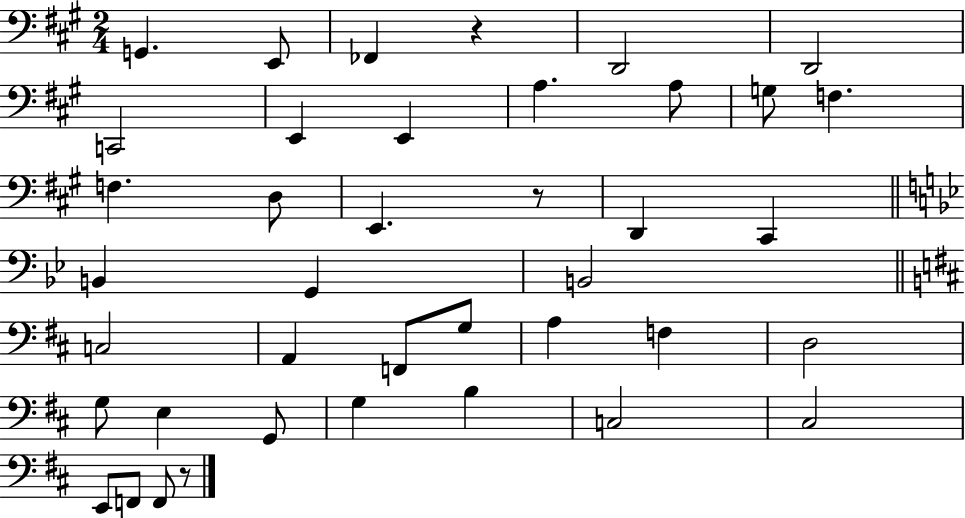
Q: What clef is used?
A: bass